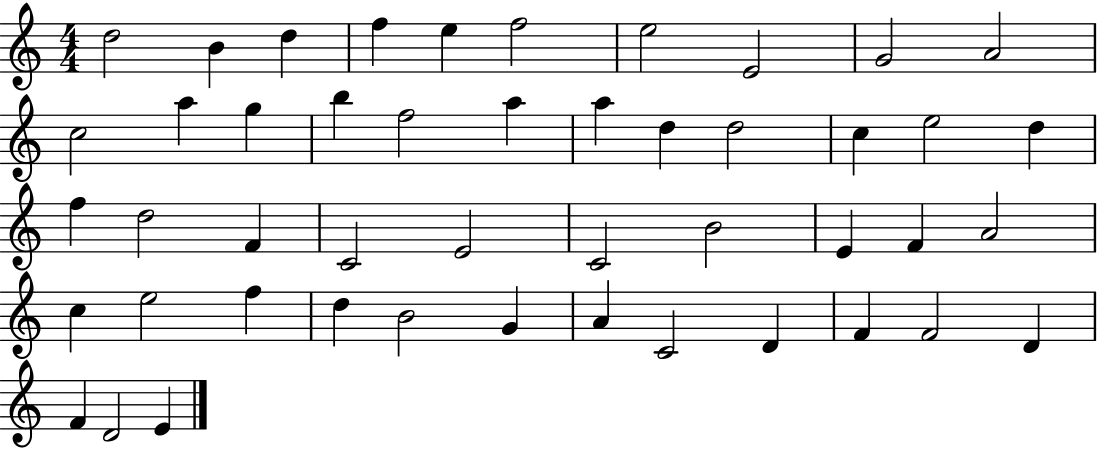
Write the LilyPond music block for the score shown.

{
  \clef treble
  \numericTimeSignature
  \time 4/4
  \key c \major
  d''2 b'4 d''4 | f''4 e''4 f''2 | e''2 e'2 | g'2 a'2 | \break c''2 a''4 g''4 | b''4 f''2 a''4 | a''4 d''4 d''2 | c''4 e''2 d''4 | \break f''4 d''2 f'4 | c'2 e'2 | c'2 b'2 | e'4 f'4 a'2 | \break c''4 e''2 f''4 | d''4 b'2 g'4 | a'4 c'2 d'4 | f'4 f'2 d'4 | \break f'4 d'2 e'4 | \bar "|."
}